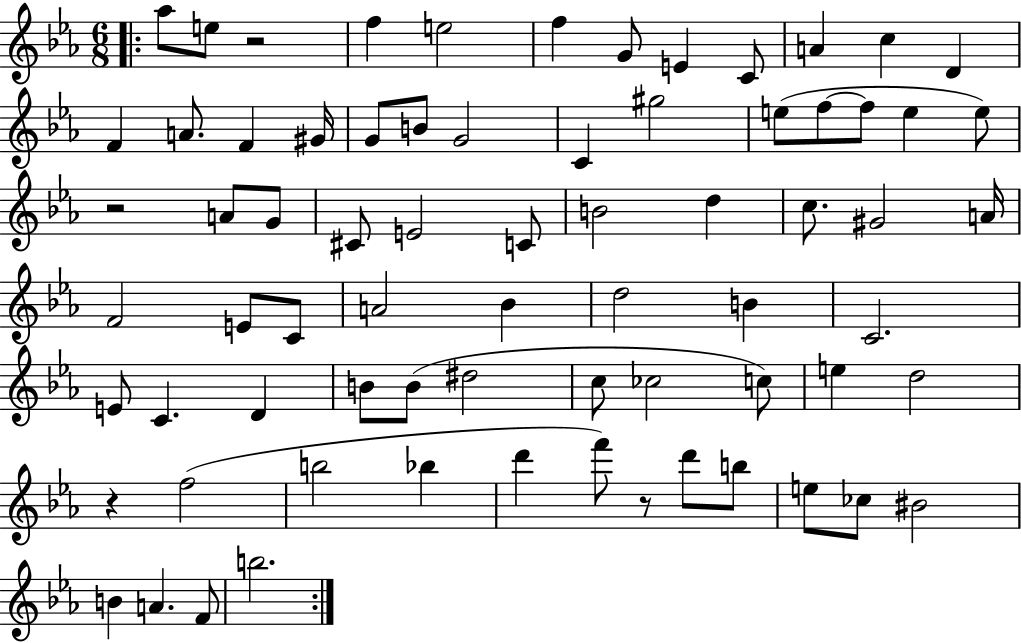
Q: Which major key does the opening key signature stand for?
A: Eb major